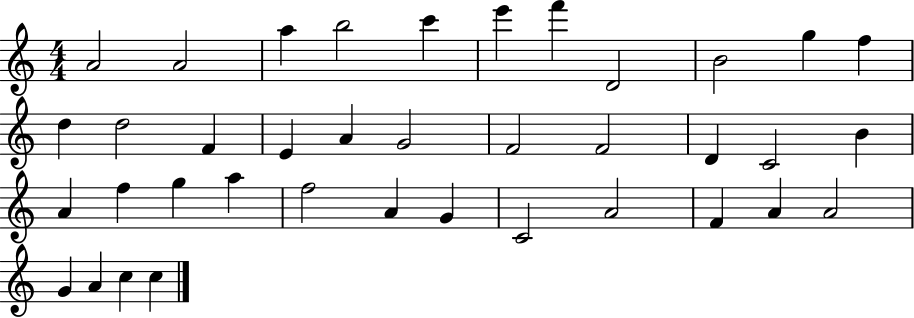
{
  \clef treble
  \numericTimeSignature
  \time 4/4
  \key c \major
  a'2 a'2 | a''4 b''2 c'''4 | e'''4 f'''4 d'2 | b'2 g''4 f''4 | \break d''4 d''2 f'4 | e'4 a'4 g'2 | f'2 f'2 | d'4 c'2 b'4 | \break a'4 f''4 g''4 a''4 | f''2 a'4 g'4 | c'2 a'2 | f'4 a'4 a'2 | \break g'4 a'4 c''4 c''4 | \bar "|."
}